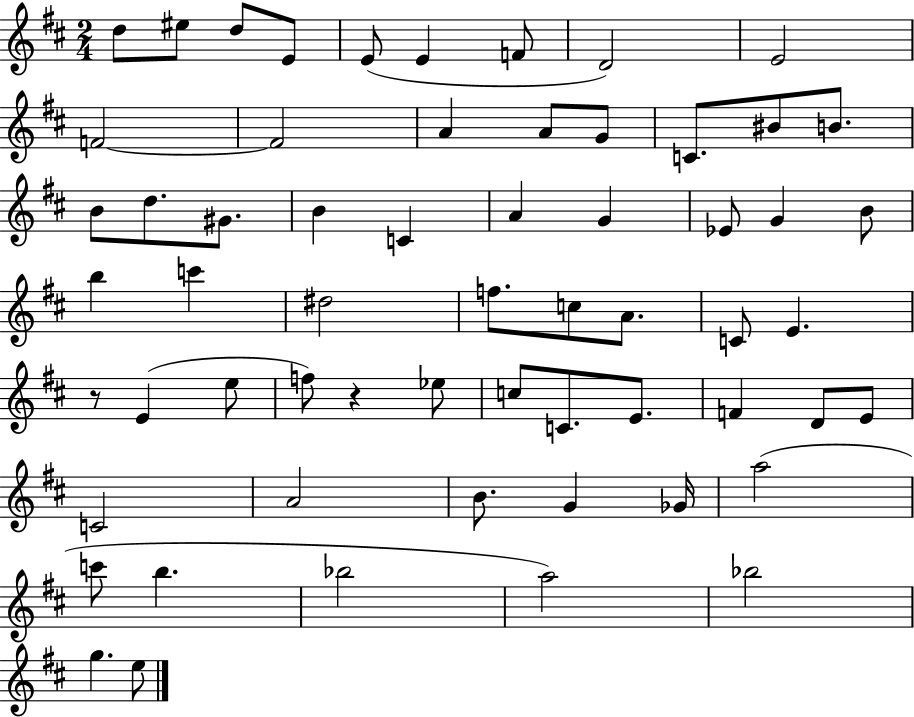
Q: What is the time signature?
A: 2/4